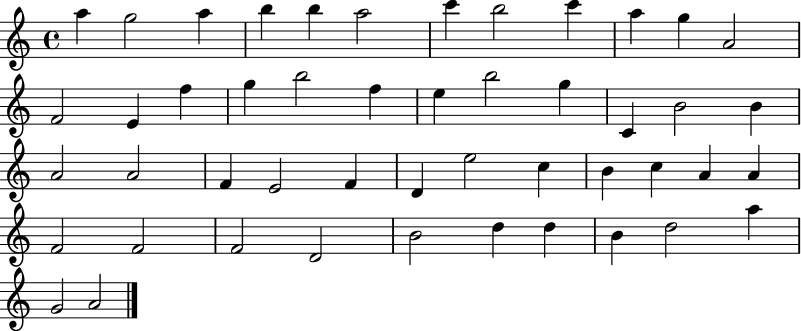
A5/q G5/h A5/q B5/q B5/q A5/h C6/q B5/h C6/q A5/q G5/q A4/h F4/h E4/q F5/q G5/q B5/h F5/q E5/q B5/h G5/q C4/q B4/h B4/q A4/h A4/h F4/q E4/h F4/q D4/q E5/h C5/q B4/q C5/q A4/q A4/q F4/h F4/h F4/h D4/h B4/h D5/q D5/q B4/q D5/h A5/q G4/h A4/h